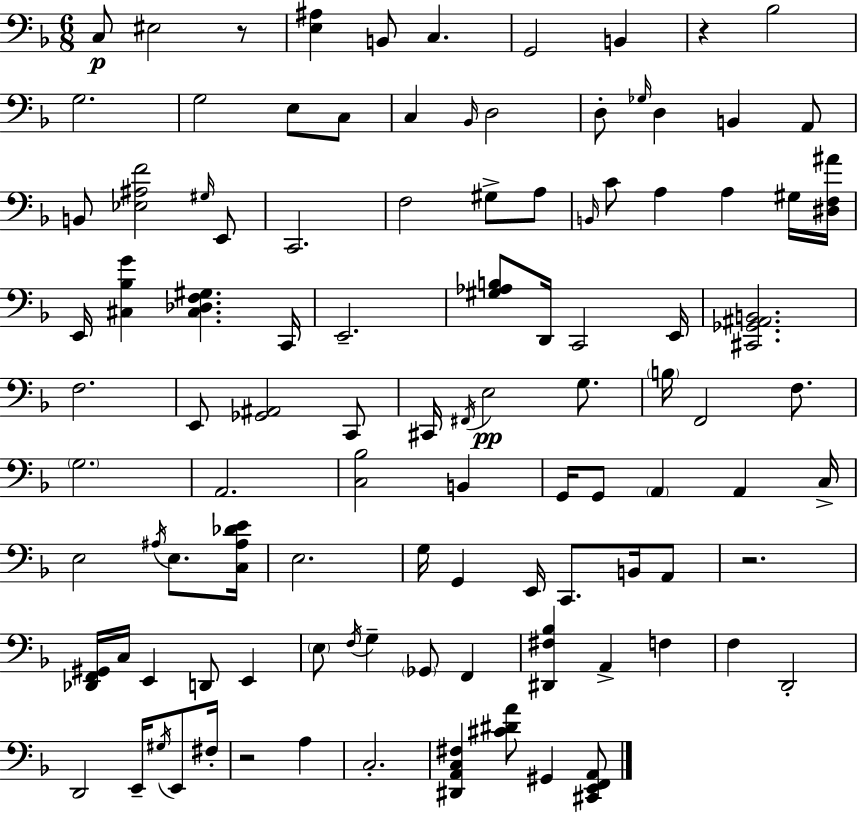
C3/e E#3/h R/e [E3,A#3]/q B2/e C3/q. G2/h B2/q R/q Bb3/h G3/h. G3/h E3/e C3/e C3/q {Bb2/s} D3/h D3/e {Gb3/s} D3/q B2/q A2/e B2/e [Eb3,A#3,F4]/h {G#3/s} E2/e C2/h. F3/h G#3/e A3/e {B2/s} C4/e A3/q A3/q G#3/s [D#3,F3,A#4]/s E2/s [C#3,Bb3,G4]/q [C#3,Db3,F3,G#3]/q. C2/s E2/h. [G#3,Ab3,B3]/e D2/s C2/h E2/s [C#2,Gb2,A#2,B2]/h. F3/h. E2/e [Gb2,A#2]/h C2/e C#2/s {F#2/s} E3/h G3/e. B3/s F2/h F3/e. G3/h. A2/h. [C3,Bb3]/h B2/q G2/s G2/e A2/q A2/q C3/s E3/h {A#3/s} E3/e. [C3,A#3,Db4,E4]/s E3/h. G3/s G2/q E2/s C2/e. B2/s A2/e R/h. [Db2,F2,G#2]/s C3/s E2/q D2/e E2/q E3/e {F3/s} G3/q Gb2/e F2/q [D#2,F#3,Bb3]/q A2/q F3/q F3/q D2/h D2/h E2/s {G#3/s} E2/e F#3/s R/h A3/q C3/h. [D#2,A2,C3,F#3]/q [C#4,D#4,A4]/e G#2/q [C#2,E2,F2,A2]/e